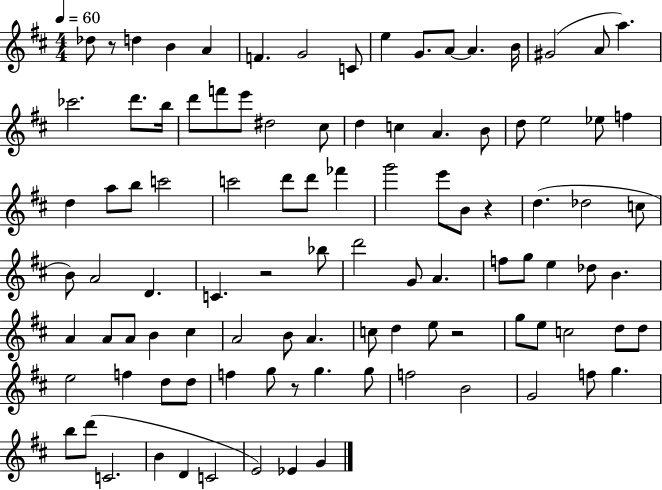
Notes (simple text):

Db5/e R/e D5/q B4/q A4/q F4/q. G4/h C4/e E5/q G4/e. A4/e A4/q. B4/s G#4/h A4/e A5/q. Cb6/h. D6/e. B5/s D6/e F6/e E6/e D#5/h C#5/e D5/q C5/q A4/q. B4/e D5/e E5/h Eb5/e F5/q D5/q A5/e B5/e C6/h C6/h D6/e D6/e Fb6/q G6/h E6/e B4/e R/q D5/q. Db5/h C5/e B4/e A4/h D4/q. C4/q. R/h Bb5/e D6/h G4/e A4/q. F5/e G5/e E5/q Db5/e B4/q. A4/q A4/e A4/e B4/q C#5/q A4/h B4/e A4/q. C5/e D5/q E5/e R/h G5/e E5/e C5/h D5/e D5/e E5/h F5/q D5/e D5/e F5/q G5/e R/e G5/q. G5/e F5/h B4/h G4/h F5/e G5/q. B5/e D6/e C4/h. B4/q D4/q C4/h E4/h Eb4/q G4/q